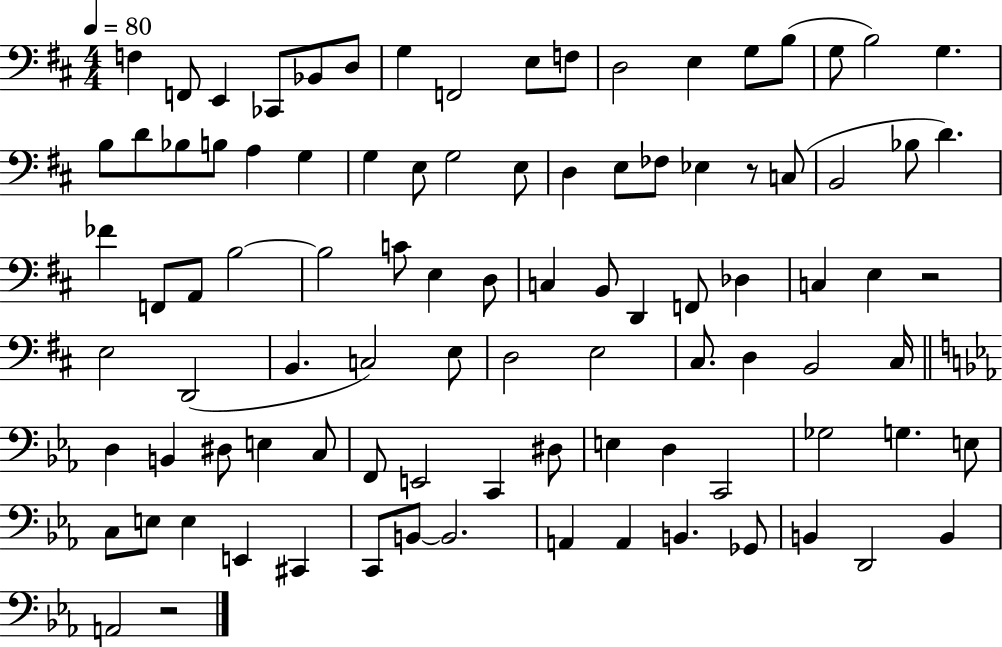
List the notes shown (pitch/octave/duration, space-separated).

F3/q F2/e E2/q Cb2/e Bb2/e D3/e G3/q F2/h E3/e F3/e D3/h E3/q G3/e B3/e G3/e B3/h G3/q. B3/e D4/e Bb3/e B3/e A3/q G3/q G3/q E3/e G3/h E3/e D3/q E3/e Fb3/e Eb3/q R/e C3/e B2/h Bb3/e D4/q. Fb4/q F2/e A2/e B3/h B3/h C4/e E3/q D3/e C3/q B2/e D2/q F2/e Db3/q C3/q E3/q R/h E3/h D2/h B2/q. C3/h E3/e D3/h E3/h C#3/e. D3/q B2/h C#3/s D3/q B2/q D#3/e E3/q C3/e F2/e E2/h C2/q D#3/e E3/q D3/q C2/h Gb3/h G3/q. E3/e C3/e E3/e E3/q E2/q C#2/q C2/e B2/e B2/h. A2/q A2/q B2/q. Gb2/e B2/q D2/h B2/q A2/h R/h